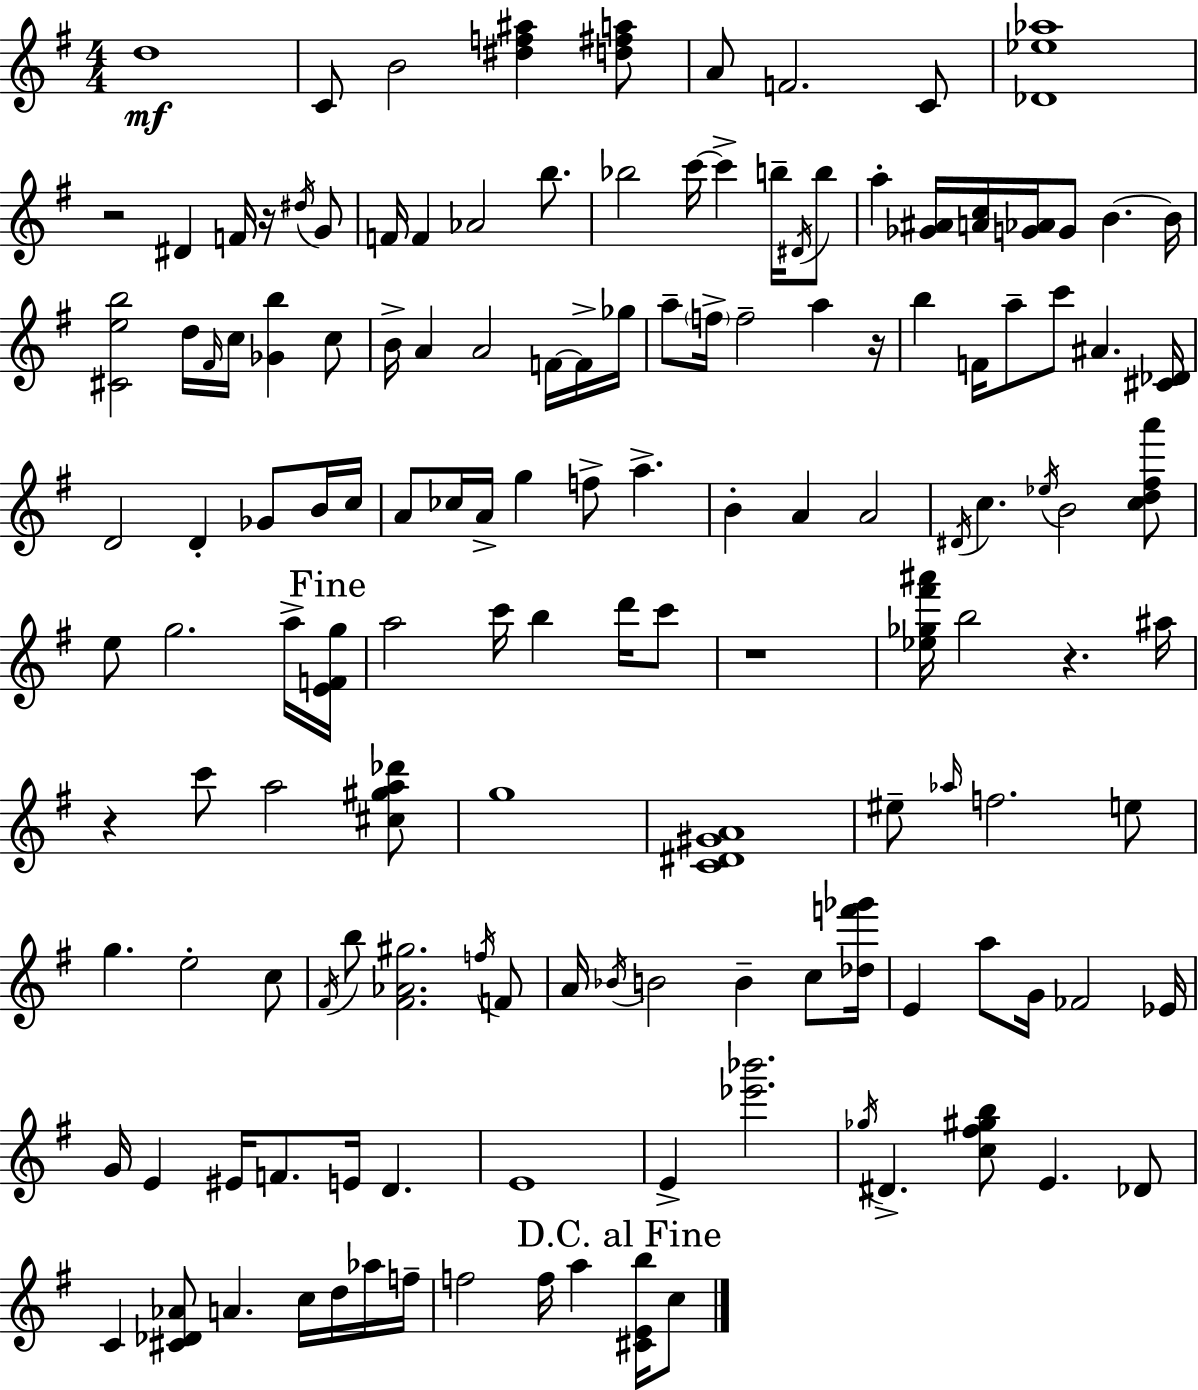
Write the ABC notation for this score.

X:1
T:
M:4/4
L:1/8
K:G
!mf!d8 | C B4 [^d=f^a]2 [=d^f=a] | A =F6 C | [_D_e_a]8 |
z4 ^D2 =F/2 z/2 {/^d/2} G | =F/2 =F2 _A4 b3/2 | _b4 c'/2- !accent!c'2 !tenuto!=b/2 {/^D/2} =b | .a2 [_G^A]/2 [=Ac]/2 [=G_A]/2 =G B3- B/2 |
[^Ceb]4 d/2 {F/2} =c/2 [_Gb]2 =c | !accent!B/2 A2 A4 =F/2- !accent!=F/2 _g/2 | !tenuto!a !accent!=f/2 !tenuto!=f4 a2 z/2 | b2 =F/2 !tenuto!a c' ^A3 [^C_D]/2 |
D4 .D2 _G B/2 c/2 | A _c/2 !accent!A/2 g2 !accent!=f !accent!a3 | .B2 A2 A4 | {/^D/2} c3 {/_e/2} B4 [c=dfa'] |
e g6 !accent!a/2 [E=Fg]/2 "^Fine"| a4 c'/2 b2 d'/2 c' | z8 | [_e_gf'^a']/2 b4 z3 ^a/2 |
z2 c' a4 [^c^ga_d'] | g8 | [C^D^GA]8 | !tenuto!^e {_a/2} =f6 =e |
g3 .e4 c | {/F/2} b [F_A^g]6 {/=f/2} =F | A/2 {/_B/2} =B4 !tenuto!=B2 c [_d=f'_g']/2 | E2 a G/2 _F4 _E/2 |
G/2 E2 ^E/2 =F3/2 =E/2 D3 | E8 | !accent!E2 [_e'_b']6 | {/_g/2} !accent!^D3 [cf^gb] E3 _D |
C2 [^C_D_A] =A3 =c/2 =d/2 _a/2 !tenuto!=f/2 | =f4 =f/2 a2 [^CEb]/2 =c "^D.C. al Fine"|]